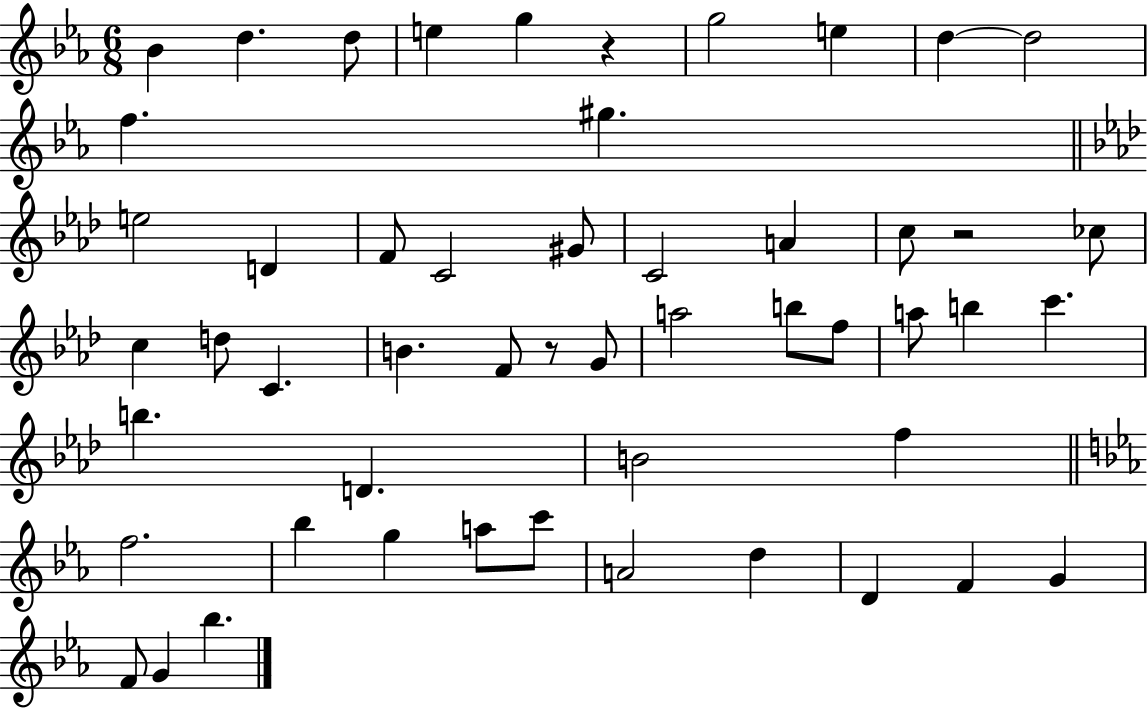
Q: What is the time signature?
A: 6/8